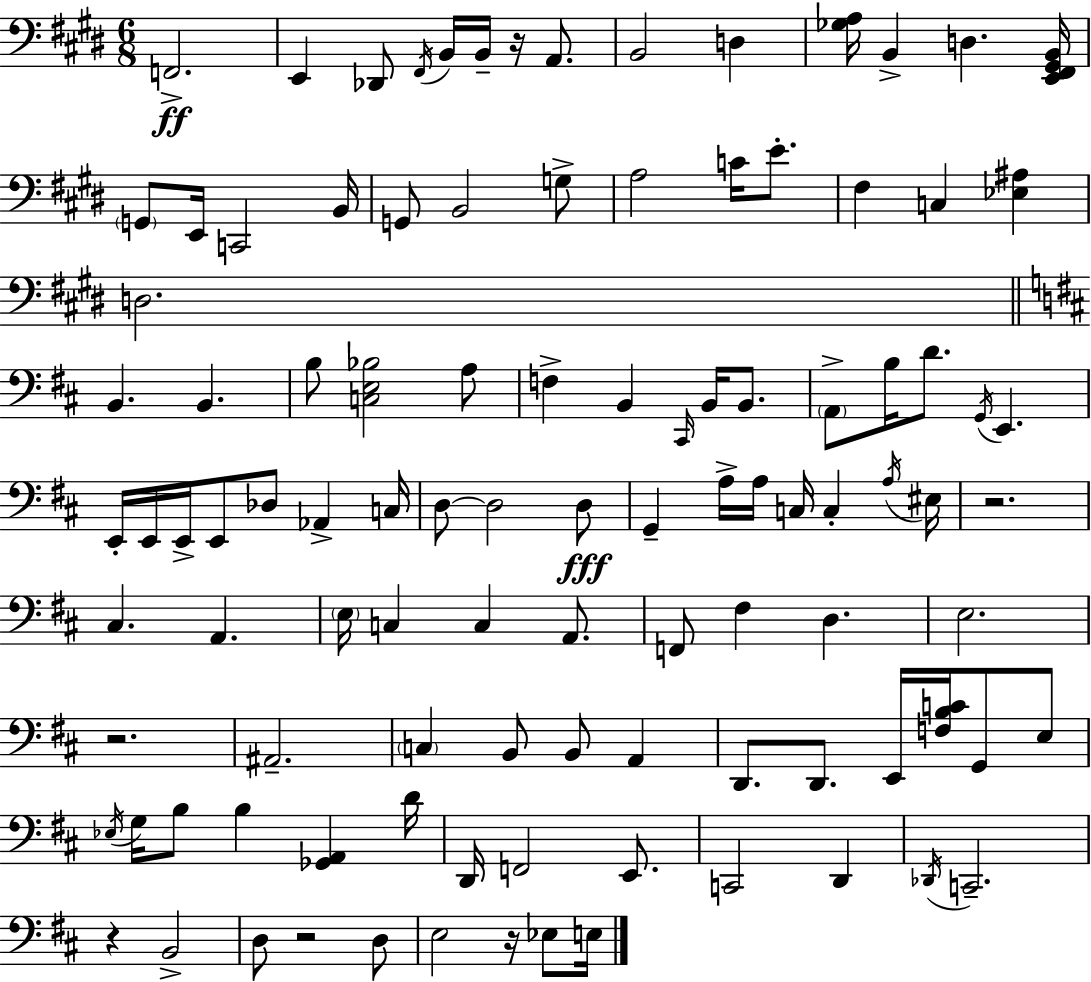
F2/h. E2/q Db2/e {F#2/s} B2/s B2/s R/s A2/e. B2/h D3/q [Gb3,A3]/s B2/q D3/q. [E2,F#2,G#2,B2]/s G2/e E2/s C2/h B2/s G2/e B2/h G3/e A3/h C4/s E4/e. F#3/q C3/q [Eb3,A#3]/q D3/h. B2/q. B2/q. B3/e [C3,E3,Bb3]/h A3/e F3/q B2/q {C#2/s} B2/s B2/e. A2/e B3/s D4/e. {G2/s} E2/q. E2/s E2/s E2/s E2/e Db3/e Ab2/q C3/s D3/e D3/h D3/e G2/q A3/s A3/s C3/s C3/q {A3/s} E#3/s R/h. C#3/q. A2/q. E3/s C3/q C3/q A2/e. F2/e F#3/q D3/q. E3/h. R/h. A#2/h. C3/q B2/e B2/e A2/q D2/e. D2/e. E2/s [F3,B3,C4]/s G2/e E3/e {Eb3/s} G3/s B3/e B3/q [Gb2,A2]/q D4/s D2/s F2/h E2/e. C2/h D2/q {Db2/s} C2/h. R/q B2/h D3/e R/h D3/e E3/h R/s Eb3/e E3/s